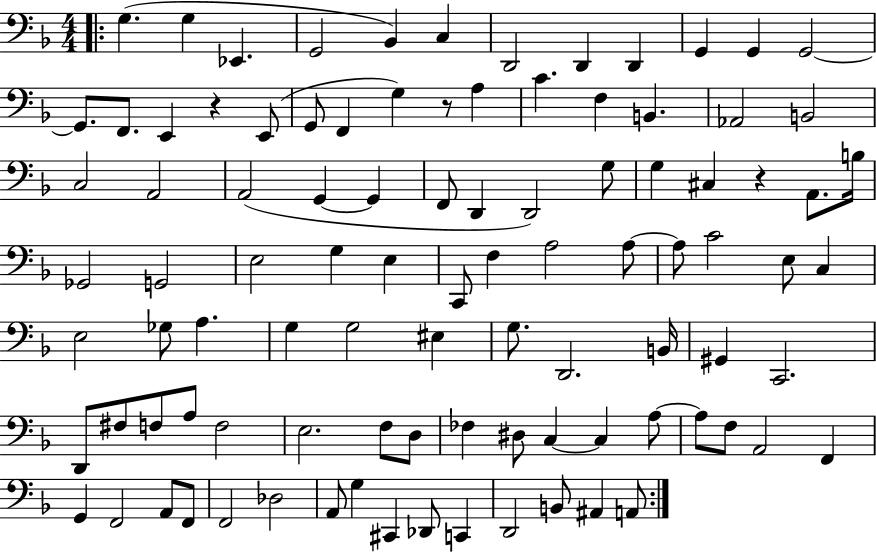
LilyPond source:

{
  \clef bass
  \numericTimeSignature
  \time 4/4
  \key f \major
  \repeat volta 2 { \bar ".|:" g4.( g4 ees,4. | g,2 bes,4) c4 | d,2 d,4 d,4 | g,4 g,4 g,2~ | \break g,8. f,8. e,4 r4 e,8( | g,8 f,4 g4) r8 a4 | c'4. f4 b,4. | aes,2 b,2 | \break c2 a,2 | a,2( g,4~ g,4 | f,8 d,4 d,2) g8 | g4 cis4 r4 a,8. b16 | \break ges,2 g,2 | e2 g4 e4 | c,8 f4 a2 a8~ | a8 c'2 e8 c4 | \break e2 ges8 a4. | g4 g2 eis4 | g8. d,2. b,16 | gis,4 c,2. | \break d,8 fis8 f8 a8 f2 | e2. f8 d8 | fes4 dis8 c4~ c4 a8~ | a8 f8 a,2 f,4 | \break g,4 f,2 a,8 f,8 | f,2 des2 | a,8 g4 cis,4 des,8 c,4 | d,2 b,8 ais,4 a,8 | \break }
}